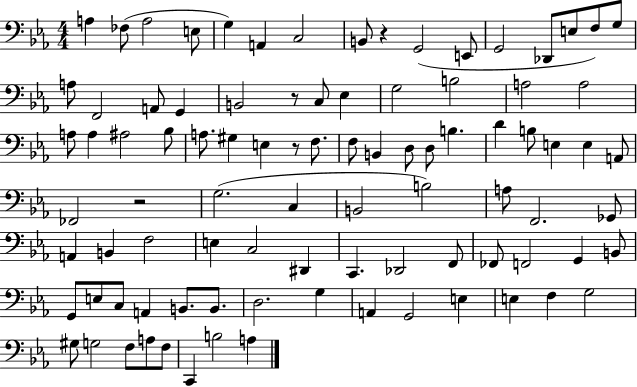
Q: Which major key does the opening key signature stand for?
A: Eb major